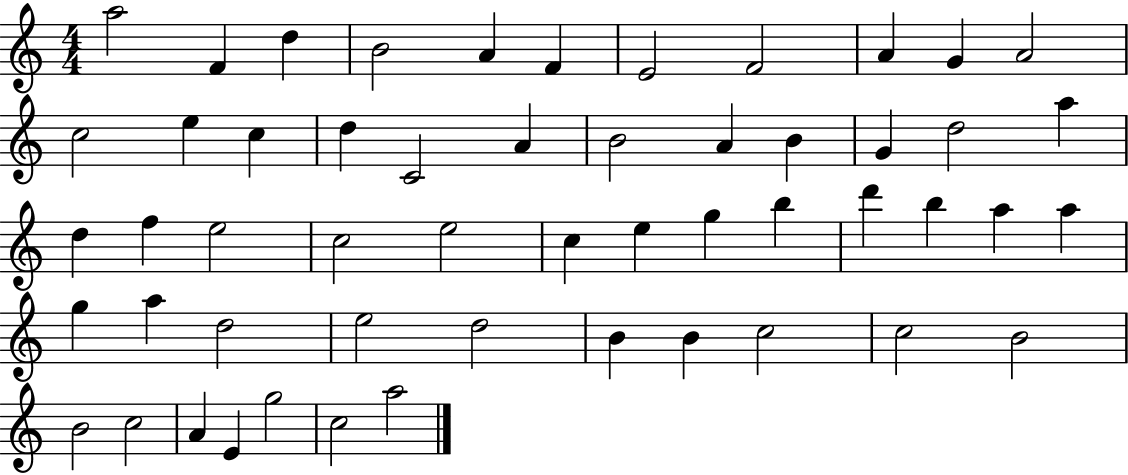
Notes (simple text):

A5/h F4/q D5/q B4/h A4/q F4/q E4/h F4/h A4/q G4/q A4/h C5/h E5/q C5/q D5/q C4/h A4/q B4/h A4/q B4/q G4/q D5/h A5/q D5/q F5/q E5/h C5/h E5/h C5/q E5/q G5/q B5/q D6/q B5/q A5/q A5/q G5/q A5/q D5/h E5/h D5/h B4/q B4/q C5/h C5/h B4/h B4/h C5/h A4/q E4/q G5/h C5/h A5/h